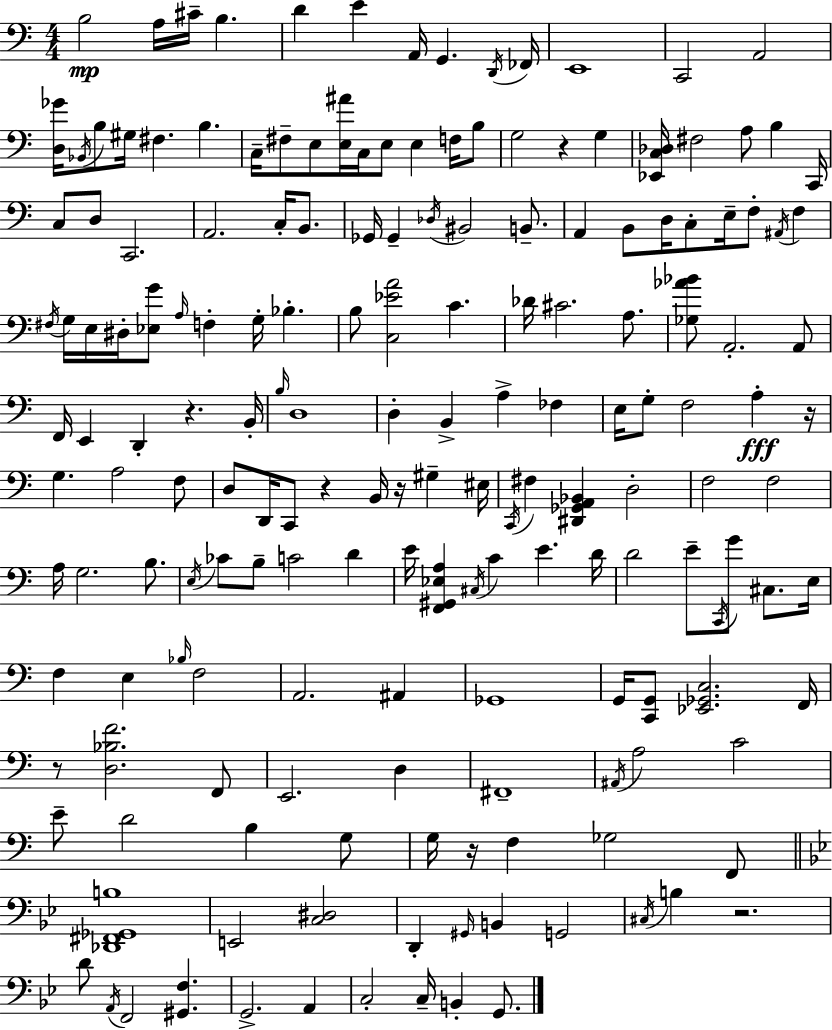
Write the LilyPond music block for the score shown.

{
  \clef bass
  \numericTimeSignature
  \time 4/4
  \key c \major
  b2\mp a16 cis'16-- b4. | d'4 e'4 a,16 g,4. \acciaccatura { d,16 } fes,16 | e,1 | c,2 a,2 | \break <d ges'>16 \acciaccatura { bes,16 } b8 gis16 fis4. b4. | c16-- fis8-- e8 <e ais'>16 c16 e8 e4 f16 b8 | g2 r4 g4 | <ees, c des>16 fis2 a8 b4 c,16 | \break c8 d8 c,2. | a,2. c16-. b,8. | ges,16 ges,4-- \acciaccatura { des16 } bis,2 b,8.-- | a,4 b,8 d16 c8-. e16-- f8-. \acciaccatura { ais,16 } f4 | \break \acciaccatura { fis16 } g16 e16 dis16-. <ees g'>8 \grace { a16 } f4-. g16-. bes4.-. | b8 <c ees' a'>2 c'4. | des'16 cis'2. a8. | <ges aes' bes'>8 a,2.-. a,8 | \break f,16 e,4 d,4-. r4. b,16-. | \grace { b16 } d1 | d4-. b,4-> a4-> fes4 | e16 g8-. f2 a4-.\fff r16 | \break g4. a2 f8 | d8 d,16 c,8 r4 b,16 r16 gis4-- eis16 | \acciaccatura { c,16 } fis4 <dis, ges, a, bes,>4 d2-. | f2 f2 | \break a16 g2. b8. | \acciaccatura { e16 } ces'8 b8-- c'2 d'4 | e'16 <f, gis, ees a>4 \acciaccatura { cis16 } c'4 e'4. d'16 | d'2 e'8-- \acciaccatura { c,16 } g'8 cis8. e16 | \break f4 e4 \grace { bes16 } f2 | a,2. ais,4 | ges,1 | g,16 <c, g,>8 <ees, ges, c>2. f,16 | \break r8 <d bes f'>2. f,8 | e,2. d4 | fis,1-- | \acciaccatura { ais,16 } a2 c'2 | \break e'8-- d'2 b4 g8 | g16 r16 f4 ges2 f,8 | \bar "||" \break \key bes \major <des, fis, ges, b>1 | e,2 <c dis>2 | d,4-. \grace { gis,16 } b,4 g,2 | \acciaccatura { cis16 } b4 r2. | \break d'8 \acciaccatura { a,16 } f,2 <gis, f>4. | g,2.-> a,4 | c2-. c16-- b,4-. g,8. | \bar "|."
}